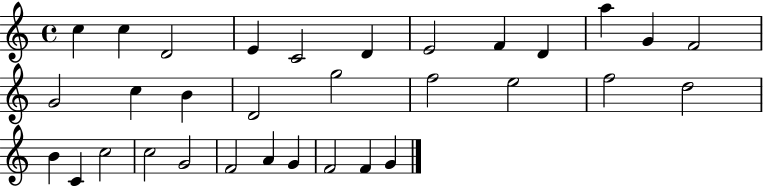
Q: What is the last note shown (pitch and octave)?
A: G4